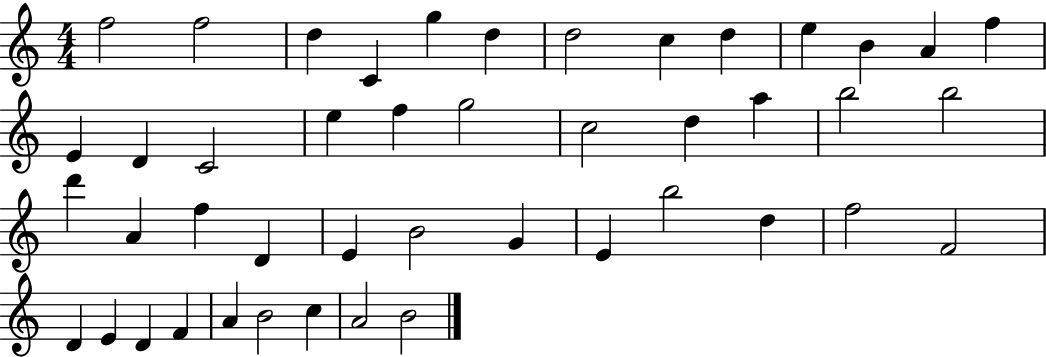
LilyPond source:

{
  \clef treble
  \numericTimeSignature
  \time 4/4
  \key c \major
  f''2 f''2 | d''4 c'4 g''4 d''4 | d''2 c''4 d''4 | e''4 b'4 a'4 f''4 | \break e'4 d'4 c'2 | e''4 f''4 g''2 | c''2 d''4 a''4 | b''2 b''2 | \break d'''4 a'4 f''4 d'4 | e'4 b'2 g'4 | e'4 b''2 d''4 | f''2 f'2 | \break d'4 e'4 d'4 f'4 | a'4 b'2 c''4 | a'2 b'2 | \bar "|."
}